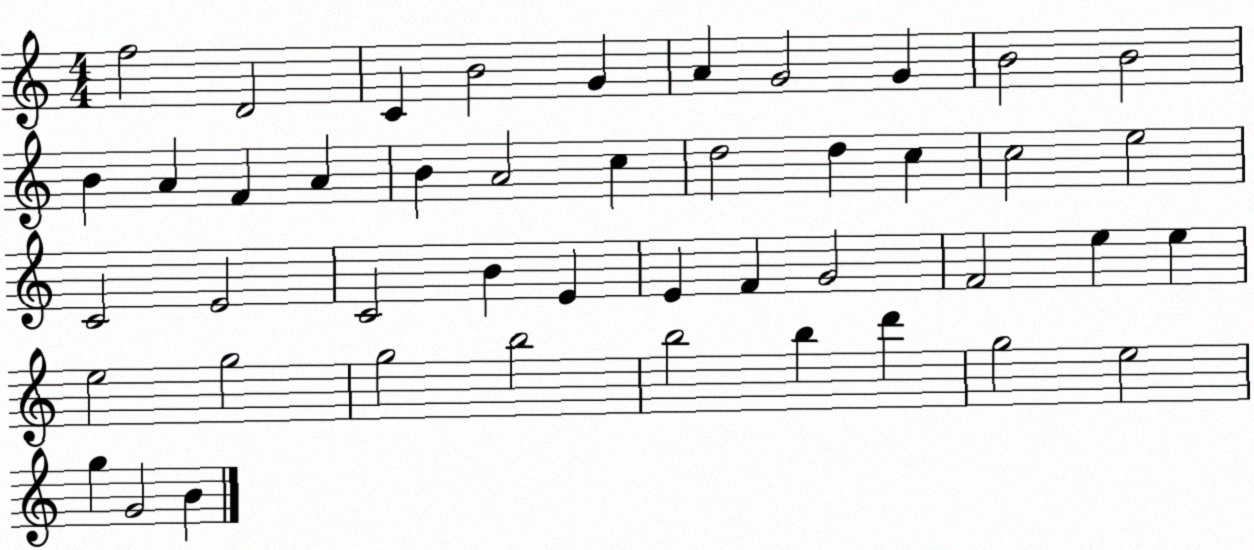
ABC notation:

X:1
T:
M:4/4
L:1/8
K:C
f4 D4 | C2 B4 G2 | A2 G4 G2 | B4 B4 |
B2 A2 F2 A2 | B2 A4 c2 | d4 d2 c2 | c4 e4 |
C4 E4 | C4 B2 E2 | E2 F2 G4 | F4 e2 e2 |
e4 g4 | g4 b4 | b4 b2 d'2 | g4 e4 |
g2 G4 B2 |]